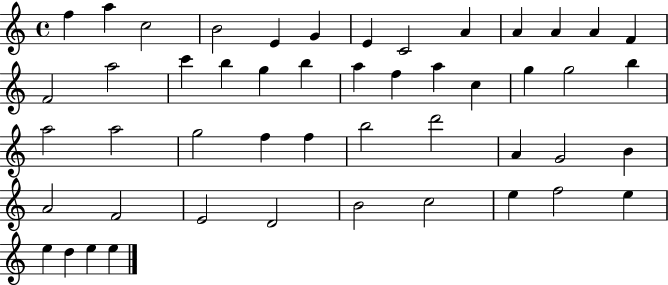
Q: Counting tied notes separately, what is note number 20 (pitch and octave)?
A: A5